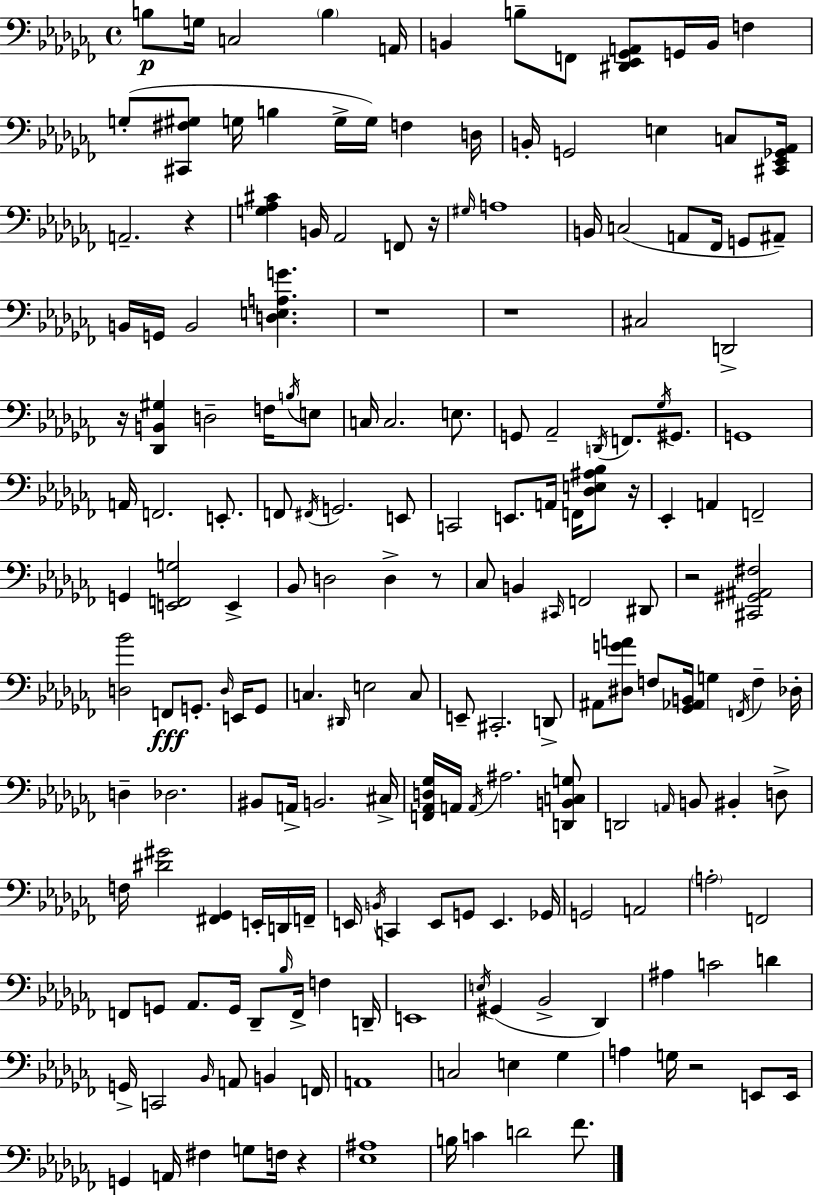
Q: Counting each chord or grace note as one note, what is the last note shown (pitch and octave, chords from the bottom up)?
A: Fb4